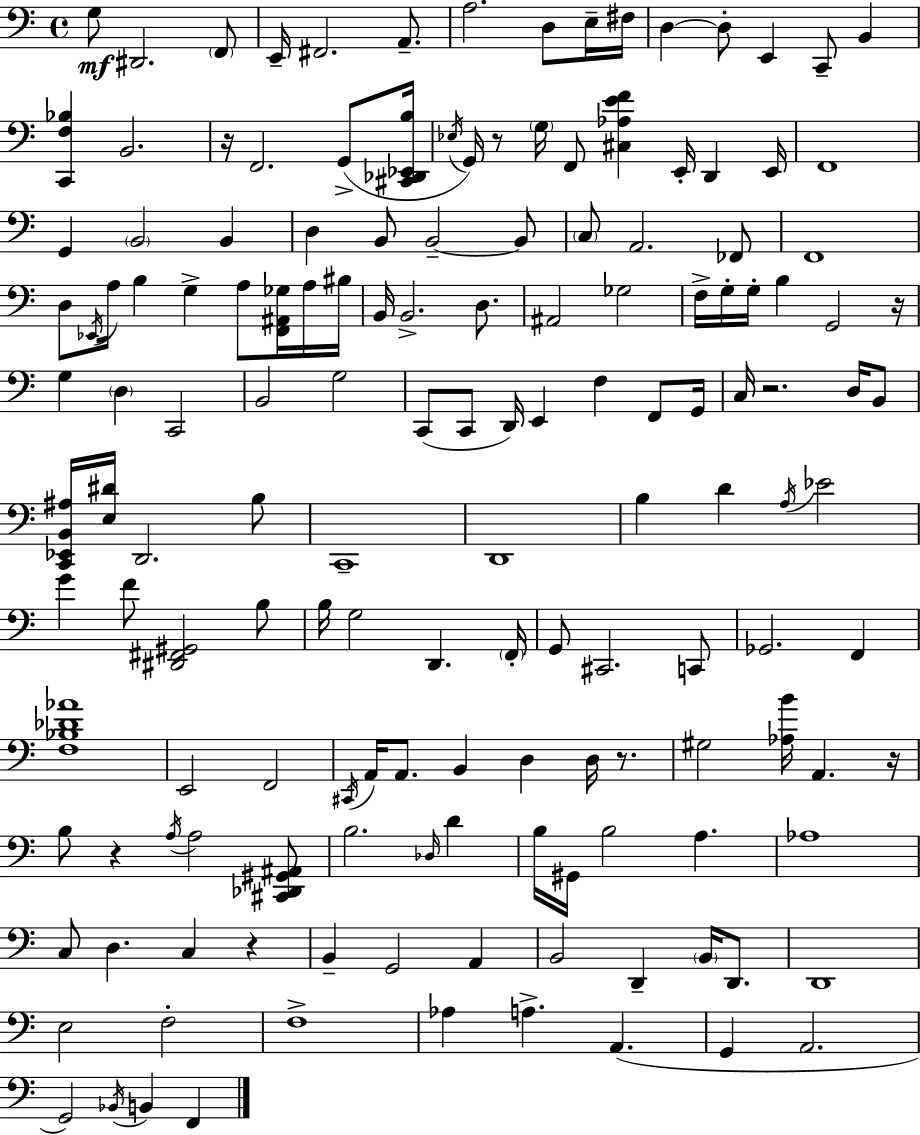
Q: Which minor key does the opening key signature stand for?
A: A minor